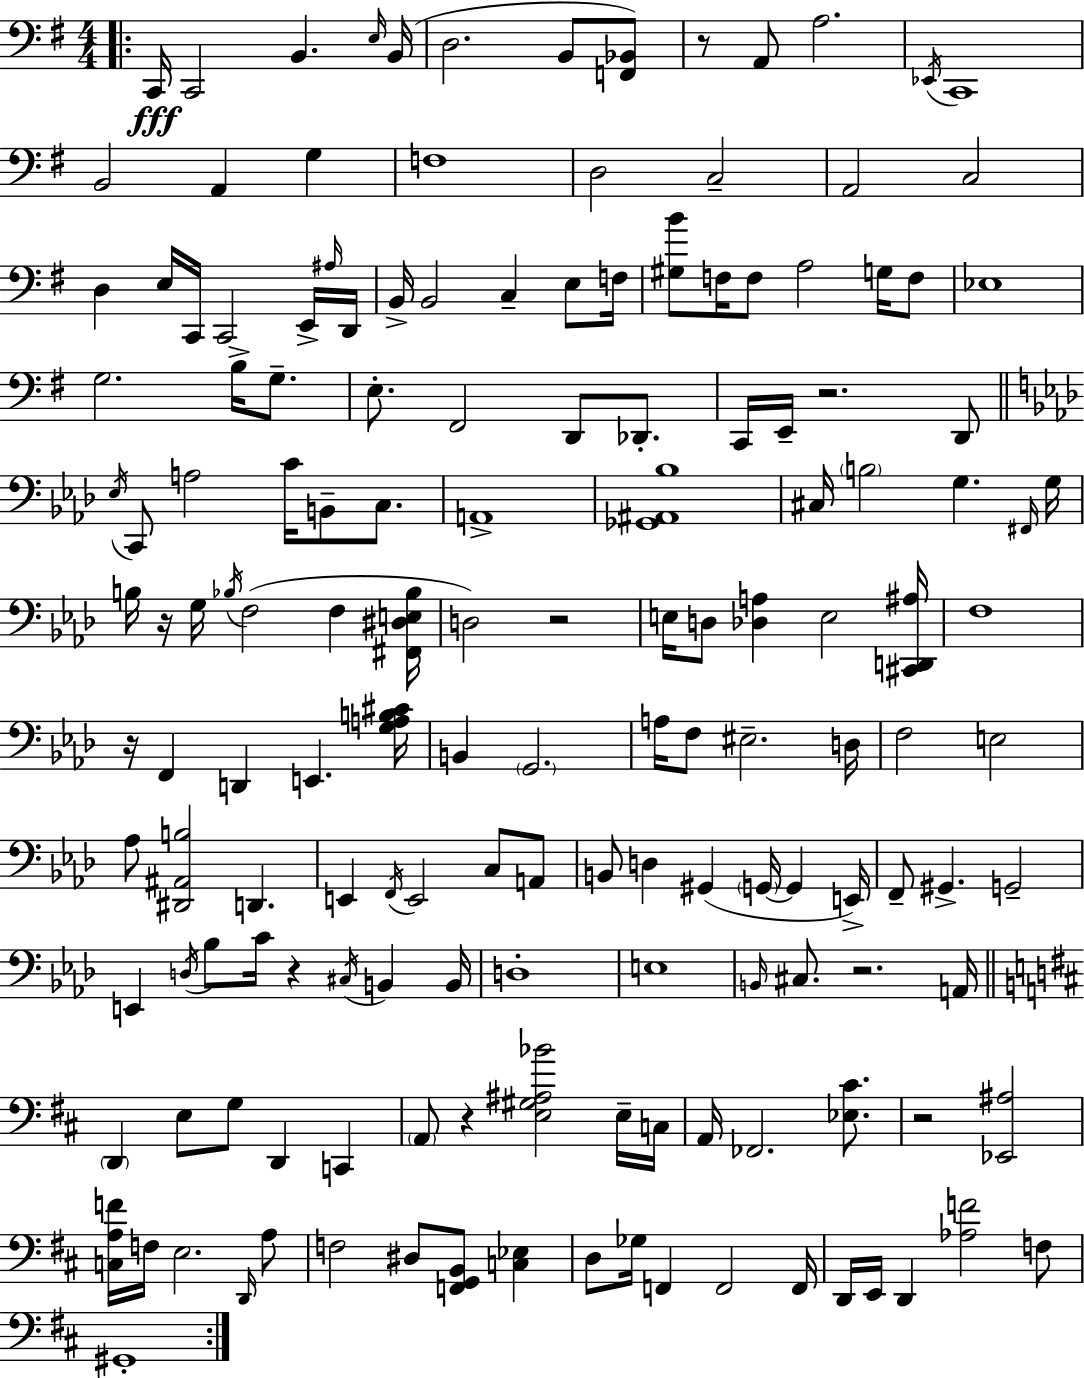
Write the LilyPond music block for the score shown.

{
  \clef bass
  \numericTimeSignature
  \time 4/4
  \key g \major
  \repeat volta 2 { \bar ".|:" c,16\fff c,2 b,4. \grace { e16 } b,16( | d2. b,8 <f, bes,>8) | r8 a,8 a2. | \acciaccatura { ees,16 } c,1 | \break b,2 a,4 g4 | f1 | d2 c2-- | a,2 c2 | \break d4 e16 c,16 c,2 e,16-> \grace { ais16 } d,16 | b,16-> b,2 c4-- e8 f16 | <gis b'>8 f16 f8 a2 g16 f8 | ees1 | \break g2. b16-> g8.-- | e8.-. fis,2 d,8 des,8.-. | c,16 e,16-- r2. d,8 | \bar "||" \break \key f \minor \acciaccatura { ees16 } c,8 a2 c'16 b,8-- c8. | a,1-> | <ges, ais, bes>1 | cis16 \parenthesize b2 g4. \grace { fis,16 } g16 | \break b16 r16 g16 \acciaccatura { bes16 } f2( f4 <fis, dis e bes>16 | d2) r2 | e16 d8 <des a>4 e2 <cis, d, ais>16 | f1 | \break r16 f,4 d,4 e,4. <g a b cis'>16 | b,4 \parenthesize g,2. | a16 f8 eis2.-- d16 | f2 e2 | \break aes8 <dis, ais, b>2 d,4. | e,4 \acciaccatura { f,16 } e,2 c8 a,8 | b,8 d4 gis,4( \parenthesize g,16~ g,4 e,16->) | f,8-- gis,4.-> g,2-- | \break e,4 \acciaccatura { d16 } bes8 c'16 r4 \acciaccatura { cis16 } b,4 b,16 | d1-. | e1 | \grace { b,16 } cis8. r2. a,16 | \break \bar "||" \break \key d \major \parenthesize d,4 e8 g8 d,4 c,4 | \parenthesize a,8 r4 <e gis ais bes'>2 e16-- c16 | a,16 fes,2. <ees cis'>8. | r2 <ees, ais>2 | \break <c a f'>16 f16 e2. \grace { d,16 } a8 | f2 dis8 <f, g, b,>8 <c ees>4 | d8 ges16 f,4 f,2 f,16 | d,16 e,16 d,4 <aes f'>2 f8 | \break gis,1-. | }
}